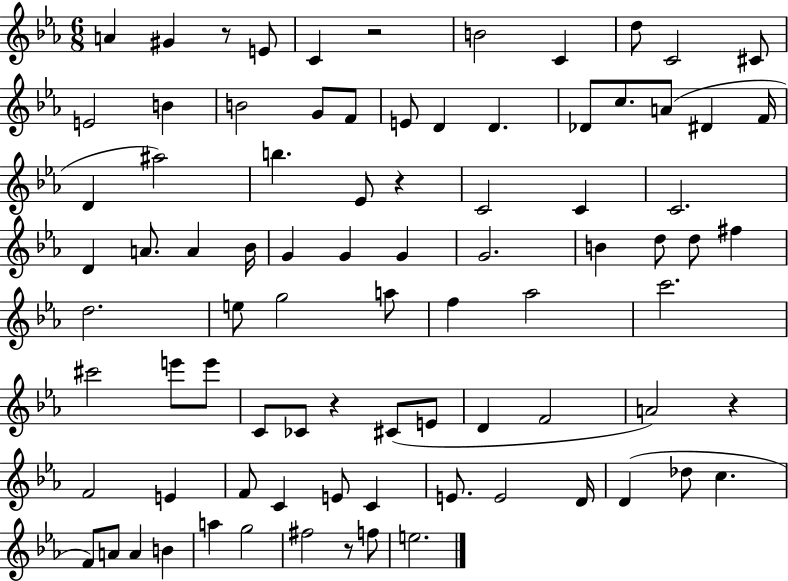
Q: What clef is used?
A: treble